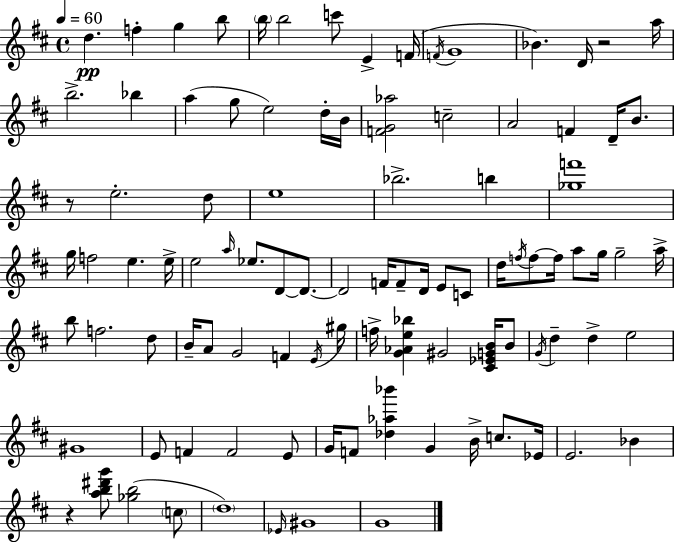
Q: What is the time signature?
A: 4/4